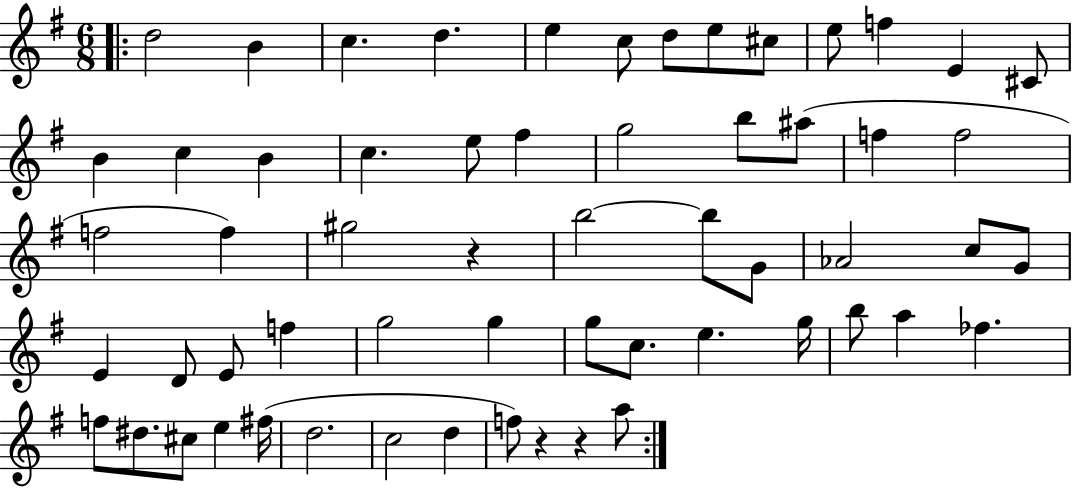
D5/h B4/q C5/q. D5/q. E5/q C5/e D5/e E5/e C#5/e E5/e F5/q E4/q C#4/e B4/q C5/q B4/q C5/q. E5/e F#5/q G5/h B5/e A#5/e F5/q F5/h F5/h F5/q G#5/h R/q B5/h B5/e G4/e Ab4/h C5/e G4/e E4/q D4/e E4/e F5/q G5/h G5/q G5/e C5/e. E5/q. G5/s B5/e A5/q Fb5/q. F5/e D#5/e. C#5/e E5/q F#5/s D5/h. C5/h D5/q F5/e R/q R/q A5/e